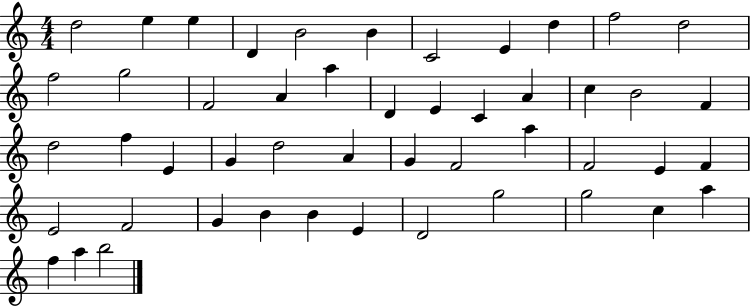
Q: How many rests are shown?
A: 0